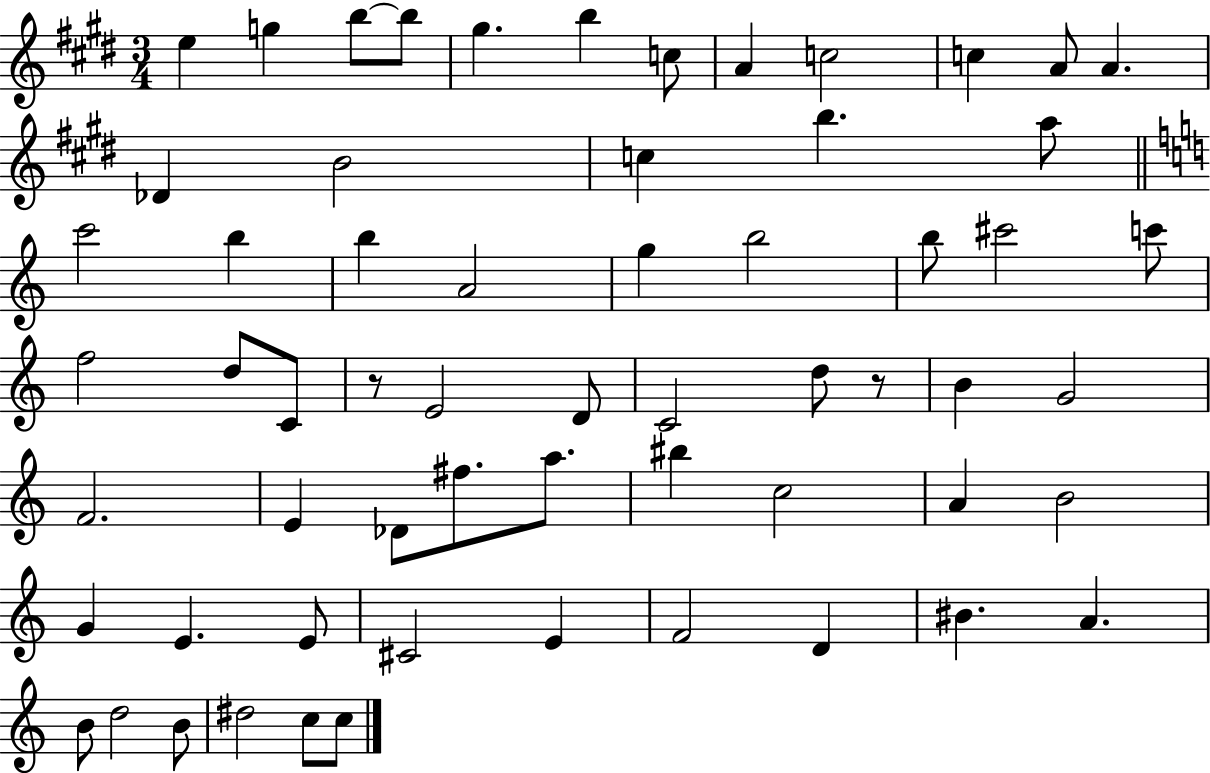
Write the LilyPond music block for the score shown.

{
  \clef treble
  \numericTimeSignature
  \time 3/4
  \key e \major
  e''4 g''4 b''8~ b''8 | gis''4. b''4 c''8 | a'4 c''2 | c''4 a'8 a'4. | \break des'4 b'2 | c''4 b''4. a''8 | \bar "||" \break \key c \major c'''2 b''4 | b''4 a'2 | g''4 b''2 | b''8 cis'''2 c'''8 | \break f''2 d''8 c'8 | r8 e'2 d'8 | c'2 d''8 r8 | b'4 g'2 | \break f'2. | e'4 des'8 fis''8. a''8. | bis''4 c''2 | a'4 b'2 | \break g'4 e'4. e'8 | cis'2 e'4 | f'2 d'4 | bis'4. a'4. | \break b'8 d''2 b'8 | dis''2 c''8 c''8 | \bar "|."
}